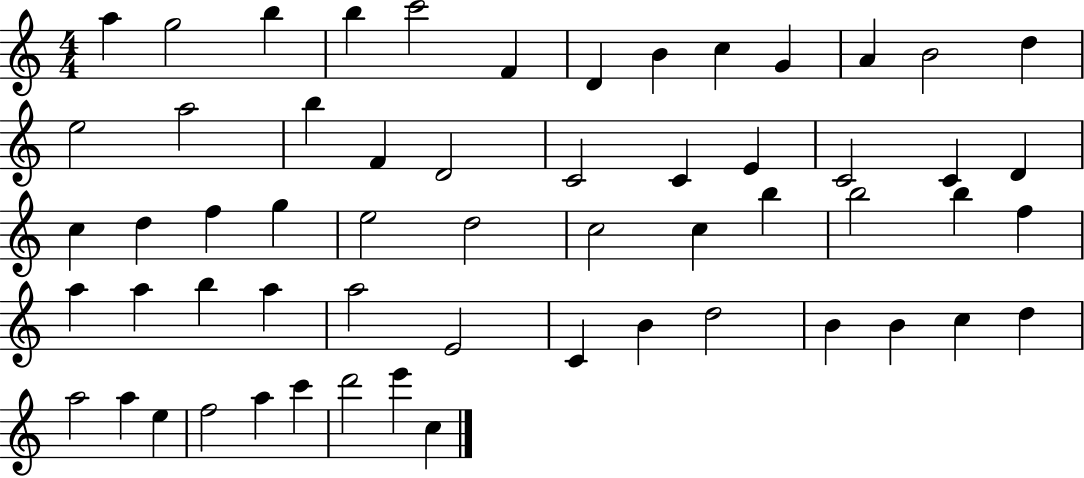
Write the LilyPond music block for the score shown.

{
  \clef treble
  \numericTimeSignature
  \time 4/4
  \key c \major
  a''4 g''2 b''4 | b''4 c'''2 f'4 | d'4 b'4 c''4 g'4 | a'4 b'2 d''4 | \break e''2 a''2 | b''4 f'4 d'2 | c'2 c'4 e'4 | c'2 c'4 d'4 | \break c''4 d''4 f''4 g''4 | e''2 d''2 | c''2 c''4 b''4 | b''2 b''4 f''4 | \break a''4 a''4 b''4 a''4 | a''2 e'2 | c'4 b'4 d''2 | b'4 b'4 c''4 d''4 | \break a''2 a''4 e''4 | f''2 a''4 c'''4 | d'''2 e'''4 c''4 | \bar "|."
}